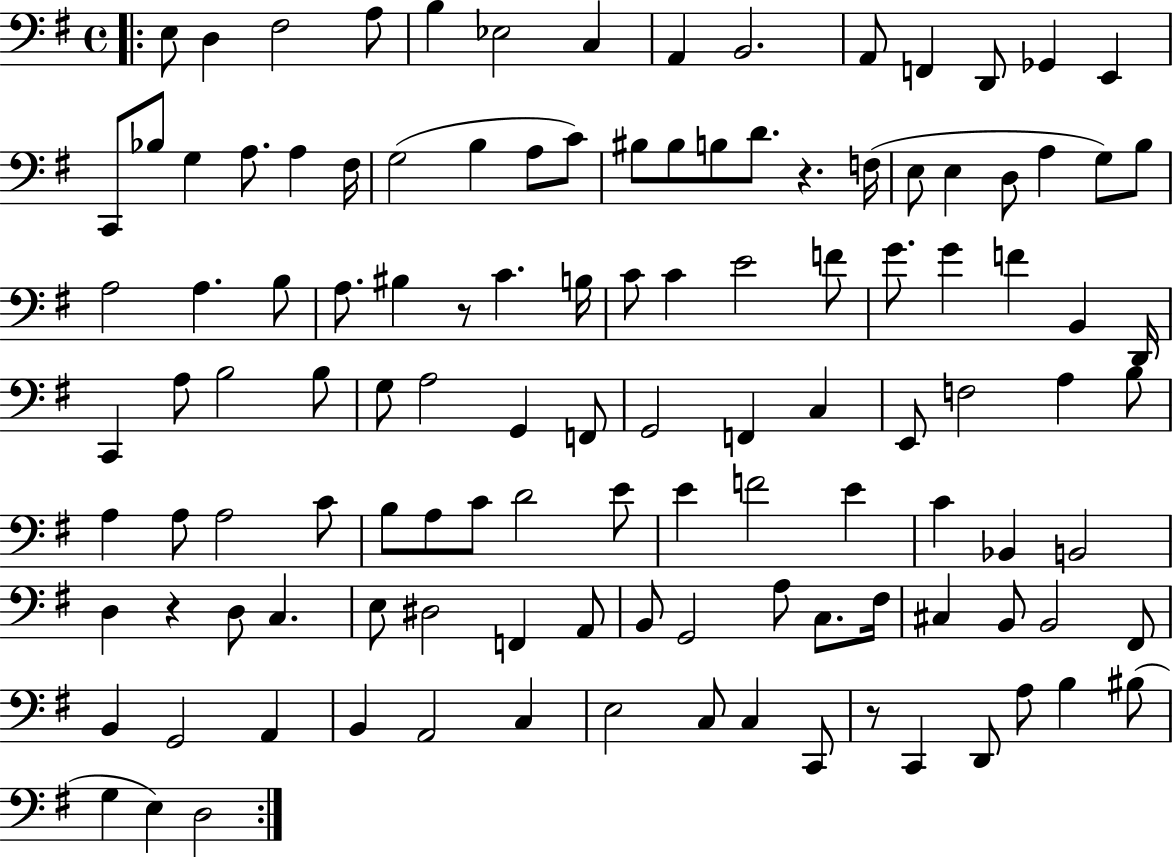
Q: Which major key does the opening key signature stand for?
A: G major